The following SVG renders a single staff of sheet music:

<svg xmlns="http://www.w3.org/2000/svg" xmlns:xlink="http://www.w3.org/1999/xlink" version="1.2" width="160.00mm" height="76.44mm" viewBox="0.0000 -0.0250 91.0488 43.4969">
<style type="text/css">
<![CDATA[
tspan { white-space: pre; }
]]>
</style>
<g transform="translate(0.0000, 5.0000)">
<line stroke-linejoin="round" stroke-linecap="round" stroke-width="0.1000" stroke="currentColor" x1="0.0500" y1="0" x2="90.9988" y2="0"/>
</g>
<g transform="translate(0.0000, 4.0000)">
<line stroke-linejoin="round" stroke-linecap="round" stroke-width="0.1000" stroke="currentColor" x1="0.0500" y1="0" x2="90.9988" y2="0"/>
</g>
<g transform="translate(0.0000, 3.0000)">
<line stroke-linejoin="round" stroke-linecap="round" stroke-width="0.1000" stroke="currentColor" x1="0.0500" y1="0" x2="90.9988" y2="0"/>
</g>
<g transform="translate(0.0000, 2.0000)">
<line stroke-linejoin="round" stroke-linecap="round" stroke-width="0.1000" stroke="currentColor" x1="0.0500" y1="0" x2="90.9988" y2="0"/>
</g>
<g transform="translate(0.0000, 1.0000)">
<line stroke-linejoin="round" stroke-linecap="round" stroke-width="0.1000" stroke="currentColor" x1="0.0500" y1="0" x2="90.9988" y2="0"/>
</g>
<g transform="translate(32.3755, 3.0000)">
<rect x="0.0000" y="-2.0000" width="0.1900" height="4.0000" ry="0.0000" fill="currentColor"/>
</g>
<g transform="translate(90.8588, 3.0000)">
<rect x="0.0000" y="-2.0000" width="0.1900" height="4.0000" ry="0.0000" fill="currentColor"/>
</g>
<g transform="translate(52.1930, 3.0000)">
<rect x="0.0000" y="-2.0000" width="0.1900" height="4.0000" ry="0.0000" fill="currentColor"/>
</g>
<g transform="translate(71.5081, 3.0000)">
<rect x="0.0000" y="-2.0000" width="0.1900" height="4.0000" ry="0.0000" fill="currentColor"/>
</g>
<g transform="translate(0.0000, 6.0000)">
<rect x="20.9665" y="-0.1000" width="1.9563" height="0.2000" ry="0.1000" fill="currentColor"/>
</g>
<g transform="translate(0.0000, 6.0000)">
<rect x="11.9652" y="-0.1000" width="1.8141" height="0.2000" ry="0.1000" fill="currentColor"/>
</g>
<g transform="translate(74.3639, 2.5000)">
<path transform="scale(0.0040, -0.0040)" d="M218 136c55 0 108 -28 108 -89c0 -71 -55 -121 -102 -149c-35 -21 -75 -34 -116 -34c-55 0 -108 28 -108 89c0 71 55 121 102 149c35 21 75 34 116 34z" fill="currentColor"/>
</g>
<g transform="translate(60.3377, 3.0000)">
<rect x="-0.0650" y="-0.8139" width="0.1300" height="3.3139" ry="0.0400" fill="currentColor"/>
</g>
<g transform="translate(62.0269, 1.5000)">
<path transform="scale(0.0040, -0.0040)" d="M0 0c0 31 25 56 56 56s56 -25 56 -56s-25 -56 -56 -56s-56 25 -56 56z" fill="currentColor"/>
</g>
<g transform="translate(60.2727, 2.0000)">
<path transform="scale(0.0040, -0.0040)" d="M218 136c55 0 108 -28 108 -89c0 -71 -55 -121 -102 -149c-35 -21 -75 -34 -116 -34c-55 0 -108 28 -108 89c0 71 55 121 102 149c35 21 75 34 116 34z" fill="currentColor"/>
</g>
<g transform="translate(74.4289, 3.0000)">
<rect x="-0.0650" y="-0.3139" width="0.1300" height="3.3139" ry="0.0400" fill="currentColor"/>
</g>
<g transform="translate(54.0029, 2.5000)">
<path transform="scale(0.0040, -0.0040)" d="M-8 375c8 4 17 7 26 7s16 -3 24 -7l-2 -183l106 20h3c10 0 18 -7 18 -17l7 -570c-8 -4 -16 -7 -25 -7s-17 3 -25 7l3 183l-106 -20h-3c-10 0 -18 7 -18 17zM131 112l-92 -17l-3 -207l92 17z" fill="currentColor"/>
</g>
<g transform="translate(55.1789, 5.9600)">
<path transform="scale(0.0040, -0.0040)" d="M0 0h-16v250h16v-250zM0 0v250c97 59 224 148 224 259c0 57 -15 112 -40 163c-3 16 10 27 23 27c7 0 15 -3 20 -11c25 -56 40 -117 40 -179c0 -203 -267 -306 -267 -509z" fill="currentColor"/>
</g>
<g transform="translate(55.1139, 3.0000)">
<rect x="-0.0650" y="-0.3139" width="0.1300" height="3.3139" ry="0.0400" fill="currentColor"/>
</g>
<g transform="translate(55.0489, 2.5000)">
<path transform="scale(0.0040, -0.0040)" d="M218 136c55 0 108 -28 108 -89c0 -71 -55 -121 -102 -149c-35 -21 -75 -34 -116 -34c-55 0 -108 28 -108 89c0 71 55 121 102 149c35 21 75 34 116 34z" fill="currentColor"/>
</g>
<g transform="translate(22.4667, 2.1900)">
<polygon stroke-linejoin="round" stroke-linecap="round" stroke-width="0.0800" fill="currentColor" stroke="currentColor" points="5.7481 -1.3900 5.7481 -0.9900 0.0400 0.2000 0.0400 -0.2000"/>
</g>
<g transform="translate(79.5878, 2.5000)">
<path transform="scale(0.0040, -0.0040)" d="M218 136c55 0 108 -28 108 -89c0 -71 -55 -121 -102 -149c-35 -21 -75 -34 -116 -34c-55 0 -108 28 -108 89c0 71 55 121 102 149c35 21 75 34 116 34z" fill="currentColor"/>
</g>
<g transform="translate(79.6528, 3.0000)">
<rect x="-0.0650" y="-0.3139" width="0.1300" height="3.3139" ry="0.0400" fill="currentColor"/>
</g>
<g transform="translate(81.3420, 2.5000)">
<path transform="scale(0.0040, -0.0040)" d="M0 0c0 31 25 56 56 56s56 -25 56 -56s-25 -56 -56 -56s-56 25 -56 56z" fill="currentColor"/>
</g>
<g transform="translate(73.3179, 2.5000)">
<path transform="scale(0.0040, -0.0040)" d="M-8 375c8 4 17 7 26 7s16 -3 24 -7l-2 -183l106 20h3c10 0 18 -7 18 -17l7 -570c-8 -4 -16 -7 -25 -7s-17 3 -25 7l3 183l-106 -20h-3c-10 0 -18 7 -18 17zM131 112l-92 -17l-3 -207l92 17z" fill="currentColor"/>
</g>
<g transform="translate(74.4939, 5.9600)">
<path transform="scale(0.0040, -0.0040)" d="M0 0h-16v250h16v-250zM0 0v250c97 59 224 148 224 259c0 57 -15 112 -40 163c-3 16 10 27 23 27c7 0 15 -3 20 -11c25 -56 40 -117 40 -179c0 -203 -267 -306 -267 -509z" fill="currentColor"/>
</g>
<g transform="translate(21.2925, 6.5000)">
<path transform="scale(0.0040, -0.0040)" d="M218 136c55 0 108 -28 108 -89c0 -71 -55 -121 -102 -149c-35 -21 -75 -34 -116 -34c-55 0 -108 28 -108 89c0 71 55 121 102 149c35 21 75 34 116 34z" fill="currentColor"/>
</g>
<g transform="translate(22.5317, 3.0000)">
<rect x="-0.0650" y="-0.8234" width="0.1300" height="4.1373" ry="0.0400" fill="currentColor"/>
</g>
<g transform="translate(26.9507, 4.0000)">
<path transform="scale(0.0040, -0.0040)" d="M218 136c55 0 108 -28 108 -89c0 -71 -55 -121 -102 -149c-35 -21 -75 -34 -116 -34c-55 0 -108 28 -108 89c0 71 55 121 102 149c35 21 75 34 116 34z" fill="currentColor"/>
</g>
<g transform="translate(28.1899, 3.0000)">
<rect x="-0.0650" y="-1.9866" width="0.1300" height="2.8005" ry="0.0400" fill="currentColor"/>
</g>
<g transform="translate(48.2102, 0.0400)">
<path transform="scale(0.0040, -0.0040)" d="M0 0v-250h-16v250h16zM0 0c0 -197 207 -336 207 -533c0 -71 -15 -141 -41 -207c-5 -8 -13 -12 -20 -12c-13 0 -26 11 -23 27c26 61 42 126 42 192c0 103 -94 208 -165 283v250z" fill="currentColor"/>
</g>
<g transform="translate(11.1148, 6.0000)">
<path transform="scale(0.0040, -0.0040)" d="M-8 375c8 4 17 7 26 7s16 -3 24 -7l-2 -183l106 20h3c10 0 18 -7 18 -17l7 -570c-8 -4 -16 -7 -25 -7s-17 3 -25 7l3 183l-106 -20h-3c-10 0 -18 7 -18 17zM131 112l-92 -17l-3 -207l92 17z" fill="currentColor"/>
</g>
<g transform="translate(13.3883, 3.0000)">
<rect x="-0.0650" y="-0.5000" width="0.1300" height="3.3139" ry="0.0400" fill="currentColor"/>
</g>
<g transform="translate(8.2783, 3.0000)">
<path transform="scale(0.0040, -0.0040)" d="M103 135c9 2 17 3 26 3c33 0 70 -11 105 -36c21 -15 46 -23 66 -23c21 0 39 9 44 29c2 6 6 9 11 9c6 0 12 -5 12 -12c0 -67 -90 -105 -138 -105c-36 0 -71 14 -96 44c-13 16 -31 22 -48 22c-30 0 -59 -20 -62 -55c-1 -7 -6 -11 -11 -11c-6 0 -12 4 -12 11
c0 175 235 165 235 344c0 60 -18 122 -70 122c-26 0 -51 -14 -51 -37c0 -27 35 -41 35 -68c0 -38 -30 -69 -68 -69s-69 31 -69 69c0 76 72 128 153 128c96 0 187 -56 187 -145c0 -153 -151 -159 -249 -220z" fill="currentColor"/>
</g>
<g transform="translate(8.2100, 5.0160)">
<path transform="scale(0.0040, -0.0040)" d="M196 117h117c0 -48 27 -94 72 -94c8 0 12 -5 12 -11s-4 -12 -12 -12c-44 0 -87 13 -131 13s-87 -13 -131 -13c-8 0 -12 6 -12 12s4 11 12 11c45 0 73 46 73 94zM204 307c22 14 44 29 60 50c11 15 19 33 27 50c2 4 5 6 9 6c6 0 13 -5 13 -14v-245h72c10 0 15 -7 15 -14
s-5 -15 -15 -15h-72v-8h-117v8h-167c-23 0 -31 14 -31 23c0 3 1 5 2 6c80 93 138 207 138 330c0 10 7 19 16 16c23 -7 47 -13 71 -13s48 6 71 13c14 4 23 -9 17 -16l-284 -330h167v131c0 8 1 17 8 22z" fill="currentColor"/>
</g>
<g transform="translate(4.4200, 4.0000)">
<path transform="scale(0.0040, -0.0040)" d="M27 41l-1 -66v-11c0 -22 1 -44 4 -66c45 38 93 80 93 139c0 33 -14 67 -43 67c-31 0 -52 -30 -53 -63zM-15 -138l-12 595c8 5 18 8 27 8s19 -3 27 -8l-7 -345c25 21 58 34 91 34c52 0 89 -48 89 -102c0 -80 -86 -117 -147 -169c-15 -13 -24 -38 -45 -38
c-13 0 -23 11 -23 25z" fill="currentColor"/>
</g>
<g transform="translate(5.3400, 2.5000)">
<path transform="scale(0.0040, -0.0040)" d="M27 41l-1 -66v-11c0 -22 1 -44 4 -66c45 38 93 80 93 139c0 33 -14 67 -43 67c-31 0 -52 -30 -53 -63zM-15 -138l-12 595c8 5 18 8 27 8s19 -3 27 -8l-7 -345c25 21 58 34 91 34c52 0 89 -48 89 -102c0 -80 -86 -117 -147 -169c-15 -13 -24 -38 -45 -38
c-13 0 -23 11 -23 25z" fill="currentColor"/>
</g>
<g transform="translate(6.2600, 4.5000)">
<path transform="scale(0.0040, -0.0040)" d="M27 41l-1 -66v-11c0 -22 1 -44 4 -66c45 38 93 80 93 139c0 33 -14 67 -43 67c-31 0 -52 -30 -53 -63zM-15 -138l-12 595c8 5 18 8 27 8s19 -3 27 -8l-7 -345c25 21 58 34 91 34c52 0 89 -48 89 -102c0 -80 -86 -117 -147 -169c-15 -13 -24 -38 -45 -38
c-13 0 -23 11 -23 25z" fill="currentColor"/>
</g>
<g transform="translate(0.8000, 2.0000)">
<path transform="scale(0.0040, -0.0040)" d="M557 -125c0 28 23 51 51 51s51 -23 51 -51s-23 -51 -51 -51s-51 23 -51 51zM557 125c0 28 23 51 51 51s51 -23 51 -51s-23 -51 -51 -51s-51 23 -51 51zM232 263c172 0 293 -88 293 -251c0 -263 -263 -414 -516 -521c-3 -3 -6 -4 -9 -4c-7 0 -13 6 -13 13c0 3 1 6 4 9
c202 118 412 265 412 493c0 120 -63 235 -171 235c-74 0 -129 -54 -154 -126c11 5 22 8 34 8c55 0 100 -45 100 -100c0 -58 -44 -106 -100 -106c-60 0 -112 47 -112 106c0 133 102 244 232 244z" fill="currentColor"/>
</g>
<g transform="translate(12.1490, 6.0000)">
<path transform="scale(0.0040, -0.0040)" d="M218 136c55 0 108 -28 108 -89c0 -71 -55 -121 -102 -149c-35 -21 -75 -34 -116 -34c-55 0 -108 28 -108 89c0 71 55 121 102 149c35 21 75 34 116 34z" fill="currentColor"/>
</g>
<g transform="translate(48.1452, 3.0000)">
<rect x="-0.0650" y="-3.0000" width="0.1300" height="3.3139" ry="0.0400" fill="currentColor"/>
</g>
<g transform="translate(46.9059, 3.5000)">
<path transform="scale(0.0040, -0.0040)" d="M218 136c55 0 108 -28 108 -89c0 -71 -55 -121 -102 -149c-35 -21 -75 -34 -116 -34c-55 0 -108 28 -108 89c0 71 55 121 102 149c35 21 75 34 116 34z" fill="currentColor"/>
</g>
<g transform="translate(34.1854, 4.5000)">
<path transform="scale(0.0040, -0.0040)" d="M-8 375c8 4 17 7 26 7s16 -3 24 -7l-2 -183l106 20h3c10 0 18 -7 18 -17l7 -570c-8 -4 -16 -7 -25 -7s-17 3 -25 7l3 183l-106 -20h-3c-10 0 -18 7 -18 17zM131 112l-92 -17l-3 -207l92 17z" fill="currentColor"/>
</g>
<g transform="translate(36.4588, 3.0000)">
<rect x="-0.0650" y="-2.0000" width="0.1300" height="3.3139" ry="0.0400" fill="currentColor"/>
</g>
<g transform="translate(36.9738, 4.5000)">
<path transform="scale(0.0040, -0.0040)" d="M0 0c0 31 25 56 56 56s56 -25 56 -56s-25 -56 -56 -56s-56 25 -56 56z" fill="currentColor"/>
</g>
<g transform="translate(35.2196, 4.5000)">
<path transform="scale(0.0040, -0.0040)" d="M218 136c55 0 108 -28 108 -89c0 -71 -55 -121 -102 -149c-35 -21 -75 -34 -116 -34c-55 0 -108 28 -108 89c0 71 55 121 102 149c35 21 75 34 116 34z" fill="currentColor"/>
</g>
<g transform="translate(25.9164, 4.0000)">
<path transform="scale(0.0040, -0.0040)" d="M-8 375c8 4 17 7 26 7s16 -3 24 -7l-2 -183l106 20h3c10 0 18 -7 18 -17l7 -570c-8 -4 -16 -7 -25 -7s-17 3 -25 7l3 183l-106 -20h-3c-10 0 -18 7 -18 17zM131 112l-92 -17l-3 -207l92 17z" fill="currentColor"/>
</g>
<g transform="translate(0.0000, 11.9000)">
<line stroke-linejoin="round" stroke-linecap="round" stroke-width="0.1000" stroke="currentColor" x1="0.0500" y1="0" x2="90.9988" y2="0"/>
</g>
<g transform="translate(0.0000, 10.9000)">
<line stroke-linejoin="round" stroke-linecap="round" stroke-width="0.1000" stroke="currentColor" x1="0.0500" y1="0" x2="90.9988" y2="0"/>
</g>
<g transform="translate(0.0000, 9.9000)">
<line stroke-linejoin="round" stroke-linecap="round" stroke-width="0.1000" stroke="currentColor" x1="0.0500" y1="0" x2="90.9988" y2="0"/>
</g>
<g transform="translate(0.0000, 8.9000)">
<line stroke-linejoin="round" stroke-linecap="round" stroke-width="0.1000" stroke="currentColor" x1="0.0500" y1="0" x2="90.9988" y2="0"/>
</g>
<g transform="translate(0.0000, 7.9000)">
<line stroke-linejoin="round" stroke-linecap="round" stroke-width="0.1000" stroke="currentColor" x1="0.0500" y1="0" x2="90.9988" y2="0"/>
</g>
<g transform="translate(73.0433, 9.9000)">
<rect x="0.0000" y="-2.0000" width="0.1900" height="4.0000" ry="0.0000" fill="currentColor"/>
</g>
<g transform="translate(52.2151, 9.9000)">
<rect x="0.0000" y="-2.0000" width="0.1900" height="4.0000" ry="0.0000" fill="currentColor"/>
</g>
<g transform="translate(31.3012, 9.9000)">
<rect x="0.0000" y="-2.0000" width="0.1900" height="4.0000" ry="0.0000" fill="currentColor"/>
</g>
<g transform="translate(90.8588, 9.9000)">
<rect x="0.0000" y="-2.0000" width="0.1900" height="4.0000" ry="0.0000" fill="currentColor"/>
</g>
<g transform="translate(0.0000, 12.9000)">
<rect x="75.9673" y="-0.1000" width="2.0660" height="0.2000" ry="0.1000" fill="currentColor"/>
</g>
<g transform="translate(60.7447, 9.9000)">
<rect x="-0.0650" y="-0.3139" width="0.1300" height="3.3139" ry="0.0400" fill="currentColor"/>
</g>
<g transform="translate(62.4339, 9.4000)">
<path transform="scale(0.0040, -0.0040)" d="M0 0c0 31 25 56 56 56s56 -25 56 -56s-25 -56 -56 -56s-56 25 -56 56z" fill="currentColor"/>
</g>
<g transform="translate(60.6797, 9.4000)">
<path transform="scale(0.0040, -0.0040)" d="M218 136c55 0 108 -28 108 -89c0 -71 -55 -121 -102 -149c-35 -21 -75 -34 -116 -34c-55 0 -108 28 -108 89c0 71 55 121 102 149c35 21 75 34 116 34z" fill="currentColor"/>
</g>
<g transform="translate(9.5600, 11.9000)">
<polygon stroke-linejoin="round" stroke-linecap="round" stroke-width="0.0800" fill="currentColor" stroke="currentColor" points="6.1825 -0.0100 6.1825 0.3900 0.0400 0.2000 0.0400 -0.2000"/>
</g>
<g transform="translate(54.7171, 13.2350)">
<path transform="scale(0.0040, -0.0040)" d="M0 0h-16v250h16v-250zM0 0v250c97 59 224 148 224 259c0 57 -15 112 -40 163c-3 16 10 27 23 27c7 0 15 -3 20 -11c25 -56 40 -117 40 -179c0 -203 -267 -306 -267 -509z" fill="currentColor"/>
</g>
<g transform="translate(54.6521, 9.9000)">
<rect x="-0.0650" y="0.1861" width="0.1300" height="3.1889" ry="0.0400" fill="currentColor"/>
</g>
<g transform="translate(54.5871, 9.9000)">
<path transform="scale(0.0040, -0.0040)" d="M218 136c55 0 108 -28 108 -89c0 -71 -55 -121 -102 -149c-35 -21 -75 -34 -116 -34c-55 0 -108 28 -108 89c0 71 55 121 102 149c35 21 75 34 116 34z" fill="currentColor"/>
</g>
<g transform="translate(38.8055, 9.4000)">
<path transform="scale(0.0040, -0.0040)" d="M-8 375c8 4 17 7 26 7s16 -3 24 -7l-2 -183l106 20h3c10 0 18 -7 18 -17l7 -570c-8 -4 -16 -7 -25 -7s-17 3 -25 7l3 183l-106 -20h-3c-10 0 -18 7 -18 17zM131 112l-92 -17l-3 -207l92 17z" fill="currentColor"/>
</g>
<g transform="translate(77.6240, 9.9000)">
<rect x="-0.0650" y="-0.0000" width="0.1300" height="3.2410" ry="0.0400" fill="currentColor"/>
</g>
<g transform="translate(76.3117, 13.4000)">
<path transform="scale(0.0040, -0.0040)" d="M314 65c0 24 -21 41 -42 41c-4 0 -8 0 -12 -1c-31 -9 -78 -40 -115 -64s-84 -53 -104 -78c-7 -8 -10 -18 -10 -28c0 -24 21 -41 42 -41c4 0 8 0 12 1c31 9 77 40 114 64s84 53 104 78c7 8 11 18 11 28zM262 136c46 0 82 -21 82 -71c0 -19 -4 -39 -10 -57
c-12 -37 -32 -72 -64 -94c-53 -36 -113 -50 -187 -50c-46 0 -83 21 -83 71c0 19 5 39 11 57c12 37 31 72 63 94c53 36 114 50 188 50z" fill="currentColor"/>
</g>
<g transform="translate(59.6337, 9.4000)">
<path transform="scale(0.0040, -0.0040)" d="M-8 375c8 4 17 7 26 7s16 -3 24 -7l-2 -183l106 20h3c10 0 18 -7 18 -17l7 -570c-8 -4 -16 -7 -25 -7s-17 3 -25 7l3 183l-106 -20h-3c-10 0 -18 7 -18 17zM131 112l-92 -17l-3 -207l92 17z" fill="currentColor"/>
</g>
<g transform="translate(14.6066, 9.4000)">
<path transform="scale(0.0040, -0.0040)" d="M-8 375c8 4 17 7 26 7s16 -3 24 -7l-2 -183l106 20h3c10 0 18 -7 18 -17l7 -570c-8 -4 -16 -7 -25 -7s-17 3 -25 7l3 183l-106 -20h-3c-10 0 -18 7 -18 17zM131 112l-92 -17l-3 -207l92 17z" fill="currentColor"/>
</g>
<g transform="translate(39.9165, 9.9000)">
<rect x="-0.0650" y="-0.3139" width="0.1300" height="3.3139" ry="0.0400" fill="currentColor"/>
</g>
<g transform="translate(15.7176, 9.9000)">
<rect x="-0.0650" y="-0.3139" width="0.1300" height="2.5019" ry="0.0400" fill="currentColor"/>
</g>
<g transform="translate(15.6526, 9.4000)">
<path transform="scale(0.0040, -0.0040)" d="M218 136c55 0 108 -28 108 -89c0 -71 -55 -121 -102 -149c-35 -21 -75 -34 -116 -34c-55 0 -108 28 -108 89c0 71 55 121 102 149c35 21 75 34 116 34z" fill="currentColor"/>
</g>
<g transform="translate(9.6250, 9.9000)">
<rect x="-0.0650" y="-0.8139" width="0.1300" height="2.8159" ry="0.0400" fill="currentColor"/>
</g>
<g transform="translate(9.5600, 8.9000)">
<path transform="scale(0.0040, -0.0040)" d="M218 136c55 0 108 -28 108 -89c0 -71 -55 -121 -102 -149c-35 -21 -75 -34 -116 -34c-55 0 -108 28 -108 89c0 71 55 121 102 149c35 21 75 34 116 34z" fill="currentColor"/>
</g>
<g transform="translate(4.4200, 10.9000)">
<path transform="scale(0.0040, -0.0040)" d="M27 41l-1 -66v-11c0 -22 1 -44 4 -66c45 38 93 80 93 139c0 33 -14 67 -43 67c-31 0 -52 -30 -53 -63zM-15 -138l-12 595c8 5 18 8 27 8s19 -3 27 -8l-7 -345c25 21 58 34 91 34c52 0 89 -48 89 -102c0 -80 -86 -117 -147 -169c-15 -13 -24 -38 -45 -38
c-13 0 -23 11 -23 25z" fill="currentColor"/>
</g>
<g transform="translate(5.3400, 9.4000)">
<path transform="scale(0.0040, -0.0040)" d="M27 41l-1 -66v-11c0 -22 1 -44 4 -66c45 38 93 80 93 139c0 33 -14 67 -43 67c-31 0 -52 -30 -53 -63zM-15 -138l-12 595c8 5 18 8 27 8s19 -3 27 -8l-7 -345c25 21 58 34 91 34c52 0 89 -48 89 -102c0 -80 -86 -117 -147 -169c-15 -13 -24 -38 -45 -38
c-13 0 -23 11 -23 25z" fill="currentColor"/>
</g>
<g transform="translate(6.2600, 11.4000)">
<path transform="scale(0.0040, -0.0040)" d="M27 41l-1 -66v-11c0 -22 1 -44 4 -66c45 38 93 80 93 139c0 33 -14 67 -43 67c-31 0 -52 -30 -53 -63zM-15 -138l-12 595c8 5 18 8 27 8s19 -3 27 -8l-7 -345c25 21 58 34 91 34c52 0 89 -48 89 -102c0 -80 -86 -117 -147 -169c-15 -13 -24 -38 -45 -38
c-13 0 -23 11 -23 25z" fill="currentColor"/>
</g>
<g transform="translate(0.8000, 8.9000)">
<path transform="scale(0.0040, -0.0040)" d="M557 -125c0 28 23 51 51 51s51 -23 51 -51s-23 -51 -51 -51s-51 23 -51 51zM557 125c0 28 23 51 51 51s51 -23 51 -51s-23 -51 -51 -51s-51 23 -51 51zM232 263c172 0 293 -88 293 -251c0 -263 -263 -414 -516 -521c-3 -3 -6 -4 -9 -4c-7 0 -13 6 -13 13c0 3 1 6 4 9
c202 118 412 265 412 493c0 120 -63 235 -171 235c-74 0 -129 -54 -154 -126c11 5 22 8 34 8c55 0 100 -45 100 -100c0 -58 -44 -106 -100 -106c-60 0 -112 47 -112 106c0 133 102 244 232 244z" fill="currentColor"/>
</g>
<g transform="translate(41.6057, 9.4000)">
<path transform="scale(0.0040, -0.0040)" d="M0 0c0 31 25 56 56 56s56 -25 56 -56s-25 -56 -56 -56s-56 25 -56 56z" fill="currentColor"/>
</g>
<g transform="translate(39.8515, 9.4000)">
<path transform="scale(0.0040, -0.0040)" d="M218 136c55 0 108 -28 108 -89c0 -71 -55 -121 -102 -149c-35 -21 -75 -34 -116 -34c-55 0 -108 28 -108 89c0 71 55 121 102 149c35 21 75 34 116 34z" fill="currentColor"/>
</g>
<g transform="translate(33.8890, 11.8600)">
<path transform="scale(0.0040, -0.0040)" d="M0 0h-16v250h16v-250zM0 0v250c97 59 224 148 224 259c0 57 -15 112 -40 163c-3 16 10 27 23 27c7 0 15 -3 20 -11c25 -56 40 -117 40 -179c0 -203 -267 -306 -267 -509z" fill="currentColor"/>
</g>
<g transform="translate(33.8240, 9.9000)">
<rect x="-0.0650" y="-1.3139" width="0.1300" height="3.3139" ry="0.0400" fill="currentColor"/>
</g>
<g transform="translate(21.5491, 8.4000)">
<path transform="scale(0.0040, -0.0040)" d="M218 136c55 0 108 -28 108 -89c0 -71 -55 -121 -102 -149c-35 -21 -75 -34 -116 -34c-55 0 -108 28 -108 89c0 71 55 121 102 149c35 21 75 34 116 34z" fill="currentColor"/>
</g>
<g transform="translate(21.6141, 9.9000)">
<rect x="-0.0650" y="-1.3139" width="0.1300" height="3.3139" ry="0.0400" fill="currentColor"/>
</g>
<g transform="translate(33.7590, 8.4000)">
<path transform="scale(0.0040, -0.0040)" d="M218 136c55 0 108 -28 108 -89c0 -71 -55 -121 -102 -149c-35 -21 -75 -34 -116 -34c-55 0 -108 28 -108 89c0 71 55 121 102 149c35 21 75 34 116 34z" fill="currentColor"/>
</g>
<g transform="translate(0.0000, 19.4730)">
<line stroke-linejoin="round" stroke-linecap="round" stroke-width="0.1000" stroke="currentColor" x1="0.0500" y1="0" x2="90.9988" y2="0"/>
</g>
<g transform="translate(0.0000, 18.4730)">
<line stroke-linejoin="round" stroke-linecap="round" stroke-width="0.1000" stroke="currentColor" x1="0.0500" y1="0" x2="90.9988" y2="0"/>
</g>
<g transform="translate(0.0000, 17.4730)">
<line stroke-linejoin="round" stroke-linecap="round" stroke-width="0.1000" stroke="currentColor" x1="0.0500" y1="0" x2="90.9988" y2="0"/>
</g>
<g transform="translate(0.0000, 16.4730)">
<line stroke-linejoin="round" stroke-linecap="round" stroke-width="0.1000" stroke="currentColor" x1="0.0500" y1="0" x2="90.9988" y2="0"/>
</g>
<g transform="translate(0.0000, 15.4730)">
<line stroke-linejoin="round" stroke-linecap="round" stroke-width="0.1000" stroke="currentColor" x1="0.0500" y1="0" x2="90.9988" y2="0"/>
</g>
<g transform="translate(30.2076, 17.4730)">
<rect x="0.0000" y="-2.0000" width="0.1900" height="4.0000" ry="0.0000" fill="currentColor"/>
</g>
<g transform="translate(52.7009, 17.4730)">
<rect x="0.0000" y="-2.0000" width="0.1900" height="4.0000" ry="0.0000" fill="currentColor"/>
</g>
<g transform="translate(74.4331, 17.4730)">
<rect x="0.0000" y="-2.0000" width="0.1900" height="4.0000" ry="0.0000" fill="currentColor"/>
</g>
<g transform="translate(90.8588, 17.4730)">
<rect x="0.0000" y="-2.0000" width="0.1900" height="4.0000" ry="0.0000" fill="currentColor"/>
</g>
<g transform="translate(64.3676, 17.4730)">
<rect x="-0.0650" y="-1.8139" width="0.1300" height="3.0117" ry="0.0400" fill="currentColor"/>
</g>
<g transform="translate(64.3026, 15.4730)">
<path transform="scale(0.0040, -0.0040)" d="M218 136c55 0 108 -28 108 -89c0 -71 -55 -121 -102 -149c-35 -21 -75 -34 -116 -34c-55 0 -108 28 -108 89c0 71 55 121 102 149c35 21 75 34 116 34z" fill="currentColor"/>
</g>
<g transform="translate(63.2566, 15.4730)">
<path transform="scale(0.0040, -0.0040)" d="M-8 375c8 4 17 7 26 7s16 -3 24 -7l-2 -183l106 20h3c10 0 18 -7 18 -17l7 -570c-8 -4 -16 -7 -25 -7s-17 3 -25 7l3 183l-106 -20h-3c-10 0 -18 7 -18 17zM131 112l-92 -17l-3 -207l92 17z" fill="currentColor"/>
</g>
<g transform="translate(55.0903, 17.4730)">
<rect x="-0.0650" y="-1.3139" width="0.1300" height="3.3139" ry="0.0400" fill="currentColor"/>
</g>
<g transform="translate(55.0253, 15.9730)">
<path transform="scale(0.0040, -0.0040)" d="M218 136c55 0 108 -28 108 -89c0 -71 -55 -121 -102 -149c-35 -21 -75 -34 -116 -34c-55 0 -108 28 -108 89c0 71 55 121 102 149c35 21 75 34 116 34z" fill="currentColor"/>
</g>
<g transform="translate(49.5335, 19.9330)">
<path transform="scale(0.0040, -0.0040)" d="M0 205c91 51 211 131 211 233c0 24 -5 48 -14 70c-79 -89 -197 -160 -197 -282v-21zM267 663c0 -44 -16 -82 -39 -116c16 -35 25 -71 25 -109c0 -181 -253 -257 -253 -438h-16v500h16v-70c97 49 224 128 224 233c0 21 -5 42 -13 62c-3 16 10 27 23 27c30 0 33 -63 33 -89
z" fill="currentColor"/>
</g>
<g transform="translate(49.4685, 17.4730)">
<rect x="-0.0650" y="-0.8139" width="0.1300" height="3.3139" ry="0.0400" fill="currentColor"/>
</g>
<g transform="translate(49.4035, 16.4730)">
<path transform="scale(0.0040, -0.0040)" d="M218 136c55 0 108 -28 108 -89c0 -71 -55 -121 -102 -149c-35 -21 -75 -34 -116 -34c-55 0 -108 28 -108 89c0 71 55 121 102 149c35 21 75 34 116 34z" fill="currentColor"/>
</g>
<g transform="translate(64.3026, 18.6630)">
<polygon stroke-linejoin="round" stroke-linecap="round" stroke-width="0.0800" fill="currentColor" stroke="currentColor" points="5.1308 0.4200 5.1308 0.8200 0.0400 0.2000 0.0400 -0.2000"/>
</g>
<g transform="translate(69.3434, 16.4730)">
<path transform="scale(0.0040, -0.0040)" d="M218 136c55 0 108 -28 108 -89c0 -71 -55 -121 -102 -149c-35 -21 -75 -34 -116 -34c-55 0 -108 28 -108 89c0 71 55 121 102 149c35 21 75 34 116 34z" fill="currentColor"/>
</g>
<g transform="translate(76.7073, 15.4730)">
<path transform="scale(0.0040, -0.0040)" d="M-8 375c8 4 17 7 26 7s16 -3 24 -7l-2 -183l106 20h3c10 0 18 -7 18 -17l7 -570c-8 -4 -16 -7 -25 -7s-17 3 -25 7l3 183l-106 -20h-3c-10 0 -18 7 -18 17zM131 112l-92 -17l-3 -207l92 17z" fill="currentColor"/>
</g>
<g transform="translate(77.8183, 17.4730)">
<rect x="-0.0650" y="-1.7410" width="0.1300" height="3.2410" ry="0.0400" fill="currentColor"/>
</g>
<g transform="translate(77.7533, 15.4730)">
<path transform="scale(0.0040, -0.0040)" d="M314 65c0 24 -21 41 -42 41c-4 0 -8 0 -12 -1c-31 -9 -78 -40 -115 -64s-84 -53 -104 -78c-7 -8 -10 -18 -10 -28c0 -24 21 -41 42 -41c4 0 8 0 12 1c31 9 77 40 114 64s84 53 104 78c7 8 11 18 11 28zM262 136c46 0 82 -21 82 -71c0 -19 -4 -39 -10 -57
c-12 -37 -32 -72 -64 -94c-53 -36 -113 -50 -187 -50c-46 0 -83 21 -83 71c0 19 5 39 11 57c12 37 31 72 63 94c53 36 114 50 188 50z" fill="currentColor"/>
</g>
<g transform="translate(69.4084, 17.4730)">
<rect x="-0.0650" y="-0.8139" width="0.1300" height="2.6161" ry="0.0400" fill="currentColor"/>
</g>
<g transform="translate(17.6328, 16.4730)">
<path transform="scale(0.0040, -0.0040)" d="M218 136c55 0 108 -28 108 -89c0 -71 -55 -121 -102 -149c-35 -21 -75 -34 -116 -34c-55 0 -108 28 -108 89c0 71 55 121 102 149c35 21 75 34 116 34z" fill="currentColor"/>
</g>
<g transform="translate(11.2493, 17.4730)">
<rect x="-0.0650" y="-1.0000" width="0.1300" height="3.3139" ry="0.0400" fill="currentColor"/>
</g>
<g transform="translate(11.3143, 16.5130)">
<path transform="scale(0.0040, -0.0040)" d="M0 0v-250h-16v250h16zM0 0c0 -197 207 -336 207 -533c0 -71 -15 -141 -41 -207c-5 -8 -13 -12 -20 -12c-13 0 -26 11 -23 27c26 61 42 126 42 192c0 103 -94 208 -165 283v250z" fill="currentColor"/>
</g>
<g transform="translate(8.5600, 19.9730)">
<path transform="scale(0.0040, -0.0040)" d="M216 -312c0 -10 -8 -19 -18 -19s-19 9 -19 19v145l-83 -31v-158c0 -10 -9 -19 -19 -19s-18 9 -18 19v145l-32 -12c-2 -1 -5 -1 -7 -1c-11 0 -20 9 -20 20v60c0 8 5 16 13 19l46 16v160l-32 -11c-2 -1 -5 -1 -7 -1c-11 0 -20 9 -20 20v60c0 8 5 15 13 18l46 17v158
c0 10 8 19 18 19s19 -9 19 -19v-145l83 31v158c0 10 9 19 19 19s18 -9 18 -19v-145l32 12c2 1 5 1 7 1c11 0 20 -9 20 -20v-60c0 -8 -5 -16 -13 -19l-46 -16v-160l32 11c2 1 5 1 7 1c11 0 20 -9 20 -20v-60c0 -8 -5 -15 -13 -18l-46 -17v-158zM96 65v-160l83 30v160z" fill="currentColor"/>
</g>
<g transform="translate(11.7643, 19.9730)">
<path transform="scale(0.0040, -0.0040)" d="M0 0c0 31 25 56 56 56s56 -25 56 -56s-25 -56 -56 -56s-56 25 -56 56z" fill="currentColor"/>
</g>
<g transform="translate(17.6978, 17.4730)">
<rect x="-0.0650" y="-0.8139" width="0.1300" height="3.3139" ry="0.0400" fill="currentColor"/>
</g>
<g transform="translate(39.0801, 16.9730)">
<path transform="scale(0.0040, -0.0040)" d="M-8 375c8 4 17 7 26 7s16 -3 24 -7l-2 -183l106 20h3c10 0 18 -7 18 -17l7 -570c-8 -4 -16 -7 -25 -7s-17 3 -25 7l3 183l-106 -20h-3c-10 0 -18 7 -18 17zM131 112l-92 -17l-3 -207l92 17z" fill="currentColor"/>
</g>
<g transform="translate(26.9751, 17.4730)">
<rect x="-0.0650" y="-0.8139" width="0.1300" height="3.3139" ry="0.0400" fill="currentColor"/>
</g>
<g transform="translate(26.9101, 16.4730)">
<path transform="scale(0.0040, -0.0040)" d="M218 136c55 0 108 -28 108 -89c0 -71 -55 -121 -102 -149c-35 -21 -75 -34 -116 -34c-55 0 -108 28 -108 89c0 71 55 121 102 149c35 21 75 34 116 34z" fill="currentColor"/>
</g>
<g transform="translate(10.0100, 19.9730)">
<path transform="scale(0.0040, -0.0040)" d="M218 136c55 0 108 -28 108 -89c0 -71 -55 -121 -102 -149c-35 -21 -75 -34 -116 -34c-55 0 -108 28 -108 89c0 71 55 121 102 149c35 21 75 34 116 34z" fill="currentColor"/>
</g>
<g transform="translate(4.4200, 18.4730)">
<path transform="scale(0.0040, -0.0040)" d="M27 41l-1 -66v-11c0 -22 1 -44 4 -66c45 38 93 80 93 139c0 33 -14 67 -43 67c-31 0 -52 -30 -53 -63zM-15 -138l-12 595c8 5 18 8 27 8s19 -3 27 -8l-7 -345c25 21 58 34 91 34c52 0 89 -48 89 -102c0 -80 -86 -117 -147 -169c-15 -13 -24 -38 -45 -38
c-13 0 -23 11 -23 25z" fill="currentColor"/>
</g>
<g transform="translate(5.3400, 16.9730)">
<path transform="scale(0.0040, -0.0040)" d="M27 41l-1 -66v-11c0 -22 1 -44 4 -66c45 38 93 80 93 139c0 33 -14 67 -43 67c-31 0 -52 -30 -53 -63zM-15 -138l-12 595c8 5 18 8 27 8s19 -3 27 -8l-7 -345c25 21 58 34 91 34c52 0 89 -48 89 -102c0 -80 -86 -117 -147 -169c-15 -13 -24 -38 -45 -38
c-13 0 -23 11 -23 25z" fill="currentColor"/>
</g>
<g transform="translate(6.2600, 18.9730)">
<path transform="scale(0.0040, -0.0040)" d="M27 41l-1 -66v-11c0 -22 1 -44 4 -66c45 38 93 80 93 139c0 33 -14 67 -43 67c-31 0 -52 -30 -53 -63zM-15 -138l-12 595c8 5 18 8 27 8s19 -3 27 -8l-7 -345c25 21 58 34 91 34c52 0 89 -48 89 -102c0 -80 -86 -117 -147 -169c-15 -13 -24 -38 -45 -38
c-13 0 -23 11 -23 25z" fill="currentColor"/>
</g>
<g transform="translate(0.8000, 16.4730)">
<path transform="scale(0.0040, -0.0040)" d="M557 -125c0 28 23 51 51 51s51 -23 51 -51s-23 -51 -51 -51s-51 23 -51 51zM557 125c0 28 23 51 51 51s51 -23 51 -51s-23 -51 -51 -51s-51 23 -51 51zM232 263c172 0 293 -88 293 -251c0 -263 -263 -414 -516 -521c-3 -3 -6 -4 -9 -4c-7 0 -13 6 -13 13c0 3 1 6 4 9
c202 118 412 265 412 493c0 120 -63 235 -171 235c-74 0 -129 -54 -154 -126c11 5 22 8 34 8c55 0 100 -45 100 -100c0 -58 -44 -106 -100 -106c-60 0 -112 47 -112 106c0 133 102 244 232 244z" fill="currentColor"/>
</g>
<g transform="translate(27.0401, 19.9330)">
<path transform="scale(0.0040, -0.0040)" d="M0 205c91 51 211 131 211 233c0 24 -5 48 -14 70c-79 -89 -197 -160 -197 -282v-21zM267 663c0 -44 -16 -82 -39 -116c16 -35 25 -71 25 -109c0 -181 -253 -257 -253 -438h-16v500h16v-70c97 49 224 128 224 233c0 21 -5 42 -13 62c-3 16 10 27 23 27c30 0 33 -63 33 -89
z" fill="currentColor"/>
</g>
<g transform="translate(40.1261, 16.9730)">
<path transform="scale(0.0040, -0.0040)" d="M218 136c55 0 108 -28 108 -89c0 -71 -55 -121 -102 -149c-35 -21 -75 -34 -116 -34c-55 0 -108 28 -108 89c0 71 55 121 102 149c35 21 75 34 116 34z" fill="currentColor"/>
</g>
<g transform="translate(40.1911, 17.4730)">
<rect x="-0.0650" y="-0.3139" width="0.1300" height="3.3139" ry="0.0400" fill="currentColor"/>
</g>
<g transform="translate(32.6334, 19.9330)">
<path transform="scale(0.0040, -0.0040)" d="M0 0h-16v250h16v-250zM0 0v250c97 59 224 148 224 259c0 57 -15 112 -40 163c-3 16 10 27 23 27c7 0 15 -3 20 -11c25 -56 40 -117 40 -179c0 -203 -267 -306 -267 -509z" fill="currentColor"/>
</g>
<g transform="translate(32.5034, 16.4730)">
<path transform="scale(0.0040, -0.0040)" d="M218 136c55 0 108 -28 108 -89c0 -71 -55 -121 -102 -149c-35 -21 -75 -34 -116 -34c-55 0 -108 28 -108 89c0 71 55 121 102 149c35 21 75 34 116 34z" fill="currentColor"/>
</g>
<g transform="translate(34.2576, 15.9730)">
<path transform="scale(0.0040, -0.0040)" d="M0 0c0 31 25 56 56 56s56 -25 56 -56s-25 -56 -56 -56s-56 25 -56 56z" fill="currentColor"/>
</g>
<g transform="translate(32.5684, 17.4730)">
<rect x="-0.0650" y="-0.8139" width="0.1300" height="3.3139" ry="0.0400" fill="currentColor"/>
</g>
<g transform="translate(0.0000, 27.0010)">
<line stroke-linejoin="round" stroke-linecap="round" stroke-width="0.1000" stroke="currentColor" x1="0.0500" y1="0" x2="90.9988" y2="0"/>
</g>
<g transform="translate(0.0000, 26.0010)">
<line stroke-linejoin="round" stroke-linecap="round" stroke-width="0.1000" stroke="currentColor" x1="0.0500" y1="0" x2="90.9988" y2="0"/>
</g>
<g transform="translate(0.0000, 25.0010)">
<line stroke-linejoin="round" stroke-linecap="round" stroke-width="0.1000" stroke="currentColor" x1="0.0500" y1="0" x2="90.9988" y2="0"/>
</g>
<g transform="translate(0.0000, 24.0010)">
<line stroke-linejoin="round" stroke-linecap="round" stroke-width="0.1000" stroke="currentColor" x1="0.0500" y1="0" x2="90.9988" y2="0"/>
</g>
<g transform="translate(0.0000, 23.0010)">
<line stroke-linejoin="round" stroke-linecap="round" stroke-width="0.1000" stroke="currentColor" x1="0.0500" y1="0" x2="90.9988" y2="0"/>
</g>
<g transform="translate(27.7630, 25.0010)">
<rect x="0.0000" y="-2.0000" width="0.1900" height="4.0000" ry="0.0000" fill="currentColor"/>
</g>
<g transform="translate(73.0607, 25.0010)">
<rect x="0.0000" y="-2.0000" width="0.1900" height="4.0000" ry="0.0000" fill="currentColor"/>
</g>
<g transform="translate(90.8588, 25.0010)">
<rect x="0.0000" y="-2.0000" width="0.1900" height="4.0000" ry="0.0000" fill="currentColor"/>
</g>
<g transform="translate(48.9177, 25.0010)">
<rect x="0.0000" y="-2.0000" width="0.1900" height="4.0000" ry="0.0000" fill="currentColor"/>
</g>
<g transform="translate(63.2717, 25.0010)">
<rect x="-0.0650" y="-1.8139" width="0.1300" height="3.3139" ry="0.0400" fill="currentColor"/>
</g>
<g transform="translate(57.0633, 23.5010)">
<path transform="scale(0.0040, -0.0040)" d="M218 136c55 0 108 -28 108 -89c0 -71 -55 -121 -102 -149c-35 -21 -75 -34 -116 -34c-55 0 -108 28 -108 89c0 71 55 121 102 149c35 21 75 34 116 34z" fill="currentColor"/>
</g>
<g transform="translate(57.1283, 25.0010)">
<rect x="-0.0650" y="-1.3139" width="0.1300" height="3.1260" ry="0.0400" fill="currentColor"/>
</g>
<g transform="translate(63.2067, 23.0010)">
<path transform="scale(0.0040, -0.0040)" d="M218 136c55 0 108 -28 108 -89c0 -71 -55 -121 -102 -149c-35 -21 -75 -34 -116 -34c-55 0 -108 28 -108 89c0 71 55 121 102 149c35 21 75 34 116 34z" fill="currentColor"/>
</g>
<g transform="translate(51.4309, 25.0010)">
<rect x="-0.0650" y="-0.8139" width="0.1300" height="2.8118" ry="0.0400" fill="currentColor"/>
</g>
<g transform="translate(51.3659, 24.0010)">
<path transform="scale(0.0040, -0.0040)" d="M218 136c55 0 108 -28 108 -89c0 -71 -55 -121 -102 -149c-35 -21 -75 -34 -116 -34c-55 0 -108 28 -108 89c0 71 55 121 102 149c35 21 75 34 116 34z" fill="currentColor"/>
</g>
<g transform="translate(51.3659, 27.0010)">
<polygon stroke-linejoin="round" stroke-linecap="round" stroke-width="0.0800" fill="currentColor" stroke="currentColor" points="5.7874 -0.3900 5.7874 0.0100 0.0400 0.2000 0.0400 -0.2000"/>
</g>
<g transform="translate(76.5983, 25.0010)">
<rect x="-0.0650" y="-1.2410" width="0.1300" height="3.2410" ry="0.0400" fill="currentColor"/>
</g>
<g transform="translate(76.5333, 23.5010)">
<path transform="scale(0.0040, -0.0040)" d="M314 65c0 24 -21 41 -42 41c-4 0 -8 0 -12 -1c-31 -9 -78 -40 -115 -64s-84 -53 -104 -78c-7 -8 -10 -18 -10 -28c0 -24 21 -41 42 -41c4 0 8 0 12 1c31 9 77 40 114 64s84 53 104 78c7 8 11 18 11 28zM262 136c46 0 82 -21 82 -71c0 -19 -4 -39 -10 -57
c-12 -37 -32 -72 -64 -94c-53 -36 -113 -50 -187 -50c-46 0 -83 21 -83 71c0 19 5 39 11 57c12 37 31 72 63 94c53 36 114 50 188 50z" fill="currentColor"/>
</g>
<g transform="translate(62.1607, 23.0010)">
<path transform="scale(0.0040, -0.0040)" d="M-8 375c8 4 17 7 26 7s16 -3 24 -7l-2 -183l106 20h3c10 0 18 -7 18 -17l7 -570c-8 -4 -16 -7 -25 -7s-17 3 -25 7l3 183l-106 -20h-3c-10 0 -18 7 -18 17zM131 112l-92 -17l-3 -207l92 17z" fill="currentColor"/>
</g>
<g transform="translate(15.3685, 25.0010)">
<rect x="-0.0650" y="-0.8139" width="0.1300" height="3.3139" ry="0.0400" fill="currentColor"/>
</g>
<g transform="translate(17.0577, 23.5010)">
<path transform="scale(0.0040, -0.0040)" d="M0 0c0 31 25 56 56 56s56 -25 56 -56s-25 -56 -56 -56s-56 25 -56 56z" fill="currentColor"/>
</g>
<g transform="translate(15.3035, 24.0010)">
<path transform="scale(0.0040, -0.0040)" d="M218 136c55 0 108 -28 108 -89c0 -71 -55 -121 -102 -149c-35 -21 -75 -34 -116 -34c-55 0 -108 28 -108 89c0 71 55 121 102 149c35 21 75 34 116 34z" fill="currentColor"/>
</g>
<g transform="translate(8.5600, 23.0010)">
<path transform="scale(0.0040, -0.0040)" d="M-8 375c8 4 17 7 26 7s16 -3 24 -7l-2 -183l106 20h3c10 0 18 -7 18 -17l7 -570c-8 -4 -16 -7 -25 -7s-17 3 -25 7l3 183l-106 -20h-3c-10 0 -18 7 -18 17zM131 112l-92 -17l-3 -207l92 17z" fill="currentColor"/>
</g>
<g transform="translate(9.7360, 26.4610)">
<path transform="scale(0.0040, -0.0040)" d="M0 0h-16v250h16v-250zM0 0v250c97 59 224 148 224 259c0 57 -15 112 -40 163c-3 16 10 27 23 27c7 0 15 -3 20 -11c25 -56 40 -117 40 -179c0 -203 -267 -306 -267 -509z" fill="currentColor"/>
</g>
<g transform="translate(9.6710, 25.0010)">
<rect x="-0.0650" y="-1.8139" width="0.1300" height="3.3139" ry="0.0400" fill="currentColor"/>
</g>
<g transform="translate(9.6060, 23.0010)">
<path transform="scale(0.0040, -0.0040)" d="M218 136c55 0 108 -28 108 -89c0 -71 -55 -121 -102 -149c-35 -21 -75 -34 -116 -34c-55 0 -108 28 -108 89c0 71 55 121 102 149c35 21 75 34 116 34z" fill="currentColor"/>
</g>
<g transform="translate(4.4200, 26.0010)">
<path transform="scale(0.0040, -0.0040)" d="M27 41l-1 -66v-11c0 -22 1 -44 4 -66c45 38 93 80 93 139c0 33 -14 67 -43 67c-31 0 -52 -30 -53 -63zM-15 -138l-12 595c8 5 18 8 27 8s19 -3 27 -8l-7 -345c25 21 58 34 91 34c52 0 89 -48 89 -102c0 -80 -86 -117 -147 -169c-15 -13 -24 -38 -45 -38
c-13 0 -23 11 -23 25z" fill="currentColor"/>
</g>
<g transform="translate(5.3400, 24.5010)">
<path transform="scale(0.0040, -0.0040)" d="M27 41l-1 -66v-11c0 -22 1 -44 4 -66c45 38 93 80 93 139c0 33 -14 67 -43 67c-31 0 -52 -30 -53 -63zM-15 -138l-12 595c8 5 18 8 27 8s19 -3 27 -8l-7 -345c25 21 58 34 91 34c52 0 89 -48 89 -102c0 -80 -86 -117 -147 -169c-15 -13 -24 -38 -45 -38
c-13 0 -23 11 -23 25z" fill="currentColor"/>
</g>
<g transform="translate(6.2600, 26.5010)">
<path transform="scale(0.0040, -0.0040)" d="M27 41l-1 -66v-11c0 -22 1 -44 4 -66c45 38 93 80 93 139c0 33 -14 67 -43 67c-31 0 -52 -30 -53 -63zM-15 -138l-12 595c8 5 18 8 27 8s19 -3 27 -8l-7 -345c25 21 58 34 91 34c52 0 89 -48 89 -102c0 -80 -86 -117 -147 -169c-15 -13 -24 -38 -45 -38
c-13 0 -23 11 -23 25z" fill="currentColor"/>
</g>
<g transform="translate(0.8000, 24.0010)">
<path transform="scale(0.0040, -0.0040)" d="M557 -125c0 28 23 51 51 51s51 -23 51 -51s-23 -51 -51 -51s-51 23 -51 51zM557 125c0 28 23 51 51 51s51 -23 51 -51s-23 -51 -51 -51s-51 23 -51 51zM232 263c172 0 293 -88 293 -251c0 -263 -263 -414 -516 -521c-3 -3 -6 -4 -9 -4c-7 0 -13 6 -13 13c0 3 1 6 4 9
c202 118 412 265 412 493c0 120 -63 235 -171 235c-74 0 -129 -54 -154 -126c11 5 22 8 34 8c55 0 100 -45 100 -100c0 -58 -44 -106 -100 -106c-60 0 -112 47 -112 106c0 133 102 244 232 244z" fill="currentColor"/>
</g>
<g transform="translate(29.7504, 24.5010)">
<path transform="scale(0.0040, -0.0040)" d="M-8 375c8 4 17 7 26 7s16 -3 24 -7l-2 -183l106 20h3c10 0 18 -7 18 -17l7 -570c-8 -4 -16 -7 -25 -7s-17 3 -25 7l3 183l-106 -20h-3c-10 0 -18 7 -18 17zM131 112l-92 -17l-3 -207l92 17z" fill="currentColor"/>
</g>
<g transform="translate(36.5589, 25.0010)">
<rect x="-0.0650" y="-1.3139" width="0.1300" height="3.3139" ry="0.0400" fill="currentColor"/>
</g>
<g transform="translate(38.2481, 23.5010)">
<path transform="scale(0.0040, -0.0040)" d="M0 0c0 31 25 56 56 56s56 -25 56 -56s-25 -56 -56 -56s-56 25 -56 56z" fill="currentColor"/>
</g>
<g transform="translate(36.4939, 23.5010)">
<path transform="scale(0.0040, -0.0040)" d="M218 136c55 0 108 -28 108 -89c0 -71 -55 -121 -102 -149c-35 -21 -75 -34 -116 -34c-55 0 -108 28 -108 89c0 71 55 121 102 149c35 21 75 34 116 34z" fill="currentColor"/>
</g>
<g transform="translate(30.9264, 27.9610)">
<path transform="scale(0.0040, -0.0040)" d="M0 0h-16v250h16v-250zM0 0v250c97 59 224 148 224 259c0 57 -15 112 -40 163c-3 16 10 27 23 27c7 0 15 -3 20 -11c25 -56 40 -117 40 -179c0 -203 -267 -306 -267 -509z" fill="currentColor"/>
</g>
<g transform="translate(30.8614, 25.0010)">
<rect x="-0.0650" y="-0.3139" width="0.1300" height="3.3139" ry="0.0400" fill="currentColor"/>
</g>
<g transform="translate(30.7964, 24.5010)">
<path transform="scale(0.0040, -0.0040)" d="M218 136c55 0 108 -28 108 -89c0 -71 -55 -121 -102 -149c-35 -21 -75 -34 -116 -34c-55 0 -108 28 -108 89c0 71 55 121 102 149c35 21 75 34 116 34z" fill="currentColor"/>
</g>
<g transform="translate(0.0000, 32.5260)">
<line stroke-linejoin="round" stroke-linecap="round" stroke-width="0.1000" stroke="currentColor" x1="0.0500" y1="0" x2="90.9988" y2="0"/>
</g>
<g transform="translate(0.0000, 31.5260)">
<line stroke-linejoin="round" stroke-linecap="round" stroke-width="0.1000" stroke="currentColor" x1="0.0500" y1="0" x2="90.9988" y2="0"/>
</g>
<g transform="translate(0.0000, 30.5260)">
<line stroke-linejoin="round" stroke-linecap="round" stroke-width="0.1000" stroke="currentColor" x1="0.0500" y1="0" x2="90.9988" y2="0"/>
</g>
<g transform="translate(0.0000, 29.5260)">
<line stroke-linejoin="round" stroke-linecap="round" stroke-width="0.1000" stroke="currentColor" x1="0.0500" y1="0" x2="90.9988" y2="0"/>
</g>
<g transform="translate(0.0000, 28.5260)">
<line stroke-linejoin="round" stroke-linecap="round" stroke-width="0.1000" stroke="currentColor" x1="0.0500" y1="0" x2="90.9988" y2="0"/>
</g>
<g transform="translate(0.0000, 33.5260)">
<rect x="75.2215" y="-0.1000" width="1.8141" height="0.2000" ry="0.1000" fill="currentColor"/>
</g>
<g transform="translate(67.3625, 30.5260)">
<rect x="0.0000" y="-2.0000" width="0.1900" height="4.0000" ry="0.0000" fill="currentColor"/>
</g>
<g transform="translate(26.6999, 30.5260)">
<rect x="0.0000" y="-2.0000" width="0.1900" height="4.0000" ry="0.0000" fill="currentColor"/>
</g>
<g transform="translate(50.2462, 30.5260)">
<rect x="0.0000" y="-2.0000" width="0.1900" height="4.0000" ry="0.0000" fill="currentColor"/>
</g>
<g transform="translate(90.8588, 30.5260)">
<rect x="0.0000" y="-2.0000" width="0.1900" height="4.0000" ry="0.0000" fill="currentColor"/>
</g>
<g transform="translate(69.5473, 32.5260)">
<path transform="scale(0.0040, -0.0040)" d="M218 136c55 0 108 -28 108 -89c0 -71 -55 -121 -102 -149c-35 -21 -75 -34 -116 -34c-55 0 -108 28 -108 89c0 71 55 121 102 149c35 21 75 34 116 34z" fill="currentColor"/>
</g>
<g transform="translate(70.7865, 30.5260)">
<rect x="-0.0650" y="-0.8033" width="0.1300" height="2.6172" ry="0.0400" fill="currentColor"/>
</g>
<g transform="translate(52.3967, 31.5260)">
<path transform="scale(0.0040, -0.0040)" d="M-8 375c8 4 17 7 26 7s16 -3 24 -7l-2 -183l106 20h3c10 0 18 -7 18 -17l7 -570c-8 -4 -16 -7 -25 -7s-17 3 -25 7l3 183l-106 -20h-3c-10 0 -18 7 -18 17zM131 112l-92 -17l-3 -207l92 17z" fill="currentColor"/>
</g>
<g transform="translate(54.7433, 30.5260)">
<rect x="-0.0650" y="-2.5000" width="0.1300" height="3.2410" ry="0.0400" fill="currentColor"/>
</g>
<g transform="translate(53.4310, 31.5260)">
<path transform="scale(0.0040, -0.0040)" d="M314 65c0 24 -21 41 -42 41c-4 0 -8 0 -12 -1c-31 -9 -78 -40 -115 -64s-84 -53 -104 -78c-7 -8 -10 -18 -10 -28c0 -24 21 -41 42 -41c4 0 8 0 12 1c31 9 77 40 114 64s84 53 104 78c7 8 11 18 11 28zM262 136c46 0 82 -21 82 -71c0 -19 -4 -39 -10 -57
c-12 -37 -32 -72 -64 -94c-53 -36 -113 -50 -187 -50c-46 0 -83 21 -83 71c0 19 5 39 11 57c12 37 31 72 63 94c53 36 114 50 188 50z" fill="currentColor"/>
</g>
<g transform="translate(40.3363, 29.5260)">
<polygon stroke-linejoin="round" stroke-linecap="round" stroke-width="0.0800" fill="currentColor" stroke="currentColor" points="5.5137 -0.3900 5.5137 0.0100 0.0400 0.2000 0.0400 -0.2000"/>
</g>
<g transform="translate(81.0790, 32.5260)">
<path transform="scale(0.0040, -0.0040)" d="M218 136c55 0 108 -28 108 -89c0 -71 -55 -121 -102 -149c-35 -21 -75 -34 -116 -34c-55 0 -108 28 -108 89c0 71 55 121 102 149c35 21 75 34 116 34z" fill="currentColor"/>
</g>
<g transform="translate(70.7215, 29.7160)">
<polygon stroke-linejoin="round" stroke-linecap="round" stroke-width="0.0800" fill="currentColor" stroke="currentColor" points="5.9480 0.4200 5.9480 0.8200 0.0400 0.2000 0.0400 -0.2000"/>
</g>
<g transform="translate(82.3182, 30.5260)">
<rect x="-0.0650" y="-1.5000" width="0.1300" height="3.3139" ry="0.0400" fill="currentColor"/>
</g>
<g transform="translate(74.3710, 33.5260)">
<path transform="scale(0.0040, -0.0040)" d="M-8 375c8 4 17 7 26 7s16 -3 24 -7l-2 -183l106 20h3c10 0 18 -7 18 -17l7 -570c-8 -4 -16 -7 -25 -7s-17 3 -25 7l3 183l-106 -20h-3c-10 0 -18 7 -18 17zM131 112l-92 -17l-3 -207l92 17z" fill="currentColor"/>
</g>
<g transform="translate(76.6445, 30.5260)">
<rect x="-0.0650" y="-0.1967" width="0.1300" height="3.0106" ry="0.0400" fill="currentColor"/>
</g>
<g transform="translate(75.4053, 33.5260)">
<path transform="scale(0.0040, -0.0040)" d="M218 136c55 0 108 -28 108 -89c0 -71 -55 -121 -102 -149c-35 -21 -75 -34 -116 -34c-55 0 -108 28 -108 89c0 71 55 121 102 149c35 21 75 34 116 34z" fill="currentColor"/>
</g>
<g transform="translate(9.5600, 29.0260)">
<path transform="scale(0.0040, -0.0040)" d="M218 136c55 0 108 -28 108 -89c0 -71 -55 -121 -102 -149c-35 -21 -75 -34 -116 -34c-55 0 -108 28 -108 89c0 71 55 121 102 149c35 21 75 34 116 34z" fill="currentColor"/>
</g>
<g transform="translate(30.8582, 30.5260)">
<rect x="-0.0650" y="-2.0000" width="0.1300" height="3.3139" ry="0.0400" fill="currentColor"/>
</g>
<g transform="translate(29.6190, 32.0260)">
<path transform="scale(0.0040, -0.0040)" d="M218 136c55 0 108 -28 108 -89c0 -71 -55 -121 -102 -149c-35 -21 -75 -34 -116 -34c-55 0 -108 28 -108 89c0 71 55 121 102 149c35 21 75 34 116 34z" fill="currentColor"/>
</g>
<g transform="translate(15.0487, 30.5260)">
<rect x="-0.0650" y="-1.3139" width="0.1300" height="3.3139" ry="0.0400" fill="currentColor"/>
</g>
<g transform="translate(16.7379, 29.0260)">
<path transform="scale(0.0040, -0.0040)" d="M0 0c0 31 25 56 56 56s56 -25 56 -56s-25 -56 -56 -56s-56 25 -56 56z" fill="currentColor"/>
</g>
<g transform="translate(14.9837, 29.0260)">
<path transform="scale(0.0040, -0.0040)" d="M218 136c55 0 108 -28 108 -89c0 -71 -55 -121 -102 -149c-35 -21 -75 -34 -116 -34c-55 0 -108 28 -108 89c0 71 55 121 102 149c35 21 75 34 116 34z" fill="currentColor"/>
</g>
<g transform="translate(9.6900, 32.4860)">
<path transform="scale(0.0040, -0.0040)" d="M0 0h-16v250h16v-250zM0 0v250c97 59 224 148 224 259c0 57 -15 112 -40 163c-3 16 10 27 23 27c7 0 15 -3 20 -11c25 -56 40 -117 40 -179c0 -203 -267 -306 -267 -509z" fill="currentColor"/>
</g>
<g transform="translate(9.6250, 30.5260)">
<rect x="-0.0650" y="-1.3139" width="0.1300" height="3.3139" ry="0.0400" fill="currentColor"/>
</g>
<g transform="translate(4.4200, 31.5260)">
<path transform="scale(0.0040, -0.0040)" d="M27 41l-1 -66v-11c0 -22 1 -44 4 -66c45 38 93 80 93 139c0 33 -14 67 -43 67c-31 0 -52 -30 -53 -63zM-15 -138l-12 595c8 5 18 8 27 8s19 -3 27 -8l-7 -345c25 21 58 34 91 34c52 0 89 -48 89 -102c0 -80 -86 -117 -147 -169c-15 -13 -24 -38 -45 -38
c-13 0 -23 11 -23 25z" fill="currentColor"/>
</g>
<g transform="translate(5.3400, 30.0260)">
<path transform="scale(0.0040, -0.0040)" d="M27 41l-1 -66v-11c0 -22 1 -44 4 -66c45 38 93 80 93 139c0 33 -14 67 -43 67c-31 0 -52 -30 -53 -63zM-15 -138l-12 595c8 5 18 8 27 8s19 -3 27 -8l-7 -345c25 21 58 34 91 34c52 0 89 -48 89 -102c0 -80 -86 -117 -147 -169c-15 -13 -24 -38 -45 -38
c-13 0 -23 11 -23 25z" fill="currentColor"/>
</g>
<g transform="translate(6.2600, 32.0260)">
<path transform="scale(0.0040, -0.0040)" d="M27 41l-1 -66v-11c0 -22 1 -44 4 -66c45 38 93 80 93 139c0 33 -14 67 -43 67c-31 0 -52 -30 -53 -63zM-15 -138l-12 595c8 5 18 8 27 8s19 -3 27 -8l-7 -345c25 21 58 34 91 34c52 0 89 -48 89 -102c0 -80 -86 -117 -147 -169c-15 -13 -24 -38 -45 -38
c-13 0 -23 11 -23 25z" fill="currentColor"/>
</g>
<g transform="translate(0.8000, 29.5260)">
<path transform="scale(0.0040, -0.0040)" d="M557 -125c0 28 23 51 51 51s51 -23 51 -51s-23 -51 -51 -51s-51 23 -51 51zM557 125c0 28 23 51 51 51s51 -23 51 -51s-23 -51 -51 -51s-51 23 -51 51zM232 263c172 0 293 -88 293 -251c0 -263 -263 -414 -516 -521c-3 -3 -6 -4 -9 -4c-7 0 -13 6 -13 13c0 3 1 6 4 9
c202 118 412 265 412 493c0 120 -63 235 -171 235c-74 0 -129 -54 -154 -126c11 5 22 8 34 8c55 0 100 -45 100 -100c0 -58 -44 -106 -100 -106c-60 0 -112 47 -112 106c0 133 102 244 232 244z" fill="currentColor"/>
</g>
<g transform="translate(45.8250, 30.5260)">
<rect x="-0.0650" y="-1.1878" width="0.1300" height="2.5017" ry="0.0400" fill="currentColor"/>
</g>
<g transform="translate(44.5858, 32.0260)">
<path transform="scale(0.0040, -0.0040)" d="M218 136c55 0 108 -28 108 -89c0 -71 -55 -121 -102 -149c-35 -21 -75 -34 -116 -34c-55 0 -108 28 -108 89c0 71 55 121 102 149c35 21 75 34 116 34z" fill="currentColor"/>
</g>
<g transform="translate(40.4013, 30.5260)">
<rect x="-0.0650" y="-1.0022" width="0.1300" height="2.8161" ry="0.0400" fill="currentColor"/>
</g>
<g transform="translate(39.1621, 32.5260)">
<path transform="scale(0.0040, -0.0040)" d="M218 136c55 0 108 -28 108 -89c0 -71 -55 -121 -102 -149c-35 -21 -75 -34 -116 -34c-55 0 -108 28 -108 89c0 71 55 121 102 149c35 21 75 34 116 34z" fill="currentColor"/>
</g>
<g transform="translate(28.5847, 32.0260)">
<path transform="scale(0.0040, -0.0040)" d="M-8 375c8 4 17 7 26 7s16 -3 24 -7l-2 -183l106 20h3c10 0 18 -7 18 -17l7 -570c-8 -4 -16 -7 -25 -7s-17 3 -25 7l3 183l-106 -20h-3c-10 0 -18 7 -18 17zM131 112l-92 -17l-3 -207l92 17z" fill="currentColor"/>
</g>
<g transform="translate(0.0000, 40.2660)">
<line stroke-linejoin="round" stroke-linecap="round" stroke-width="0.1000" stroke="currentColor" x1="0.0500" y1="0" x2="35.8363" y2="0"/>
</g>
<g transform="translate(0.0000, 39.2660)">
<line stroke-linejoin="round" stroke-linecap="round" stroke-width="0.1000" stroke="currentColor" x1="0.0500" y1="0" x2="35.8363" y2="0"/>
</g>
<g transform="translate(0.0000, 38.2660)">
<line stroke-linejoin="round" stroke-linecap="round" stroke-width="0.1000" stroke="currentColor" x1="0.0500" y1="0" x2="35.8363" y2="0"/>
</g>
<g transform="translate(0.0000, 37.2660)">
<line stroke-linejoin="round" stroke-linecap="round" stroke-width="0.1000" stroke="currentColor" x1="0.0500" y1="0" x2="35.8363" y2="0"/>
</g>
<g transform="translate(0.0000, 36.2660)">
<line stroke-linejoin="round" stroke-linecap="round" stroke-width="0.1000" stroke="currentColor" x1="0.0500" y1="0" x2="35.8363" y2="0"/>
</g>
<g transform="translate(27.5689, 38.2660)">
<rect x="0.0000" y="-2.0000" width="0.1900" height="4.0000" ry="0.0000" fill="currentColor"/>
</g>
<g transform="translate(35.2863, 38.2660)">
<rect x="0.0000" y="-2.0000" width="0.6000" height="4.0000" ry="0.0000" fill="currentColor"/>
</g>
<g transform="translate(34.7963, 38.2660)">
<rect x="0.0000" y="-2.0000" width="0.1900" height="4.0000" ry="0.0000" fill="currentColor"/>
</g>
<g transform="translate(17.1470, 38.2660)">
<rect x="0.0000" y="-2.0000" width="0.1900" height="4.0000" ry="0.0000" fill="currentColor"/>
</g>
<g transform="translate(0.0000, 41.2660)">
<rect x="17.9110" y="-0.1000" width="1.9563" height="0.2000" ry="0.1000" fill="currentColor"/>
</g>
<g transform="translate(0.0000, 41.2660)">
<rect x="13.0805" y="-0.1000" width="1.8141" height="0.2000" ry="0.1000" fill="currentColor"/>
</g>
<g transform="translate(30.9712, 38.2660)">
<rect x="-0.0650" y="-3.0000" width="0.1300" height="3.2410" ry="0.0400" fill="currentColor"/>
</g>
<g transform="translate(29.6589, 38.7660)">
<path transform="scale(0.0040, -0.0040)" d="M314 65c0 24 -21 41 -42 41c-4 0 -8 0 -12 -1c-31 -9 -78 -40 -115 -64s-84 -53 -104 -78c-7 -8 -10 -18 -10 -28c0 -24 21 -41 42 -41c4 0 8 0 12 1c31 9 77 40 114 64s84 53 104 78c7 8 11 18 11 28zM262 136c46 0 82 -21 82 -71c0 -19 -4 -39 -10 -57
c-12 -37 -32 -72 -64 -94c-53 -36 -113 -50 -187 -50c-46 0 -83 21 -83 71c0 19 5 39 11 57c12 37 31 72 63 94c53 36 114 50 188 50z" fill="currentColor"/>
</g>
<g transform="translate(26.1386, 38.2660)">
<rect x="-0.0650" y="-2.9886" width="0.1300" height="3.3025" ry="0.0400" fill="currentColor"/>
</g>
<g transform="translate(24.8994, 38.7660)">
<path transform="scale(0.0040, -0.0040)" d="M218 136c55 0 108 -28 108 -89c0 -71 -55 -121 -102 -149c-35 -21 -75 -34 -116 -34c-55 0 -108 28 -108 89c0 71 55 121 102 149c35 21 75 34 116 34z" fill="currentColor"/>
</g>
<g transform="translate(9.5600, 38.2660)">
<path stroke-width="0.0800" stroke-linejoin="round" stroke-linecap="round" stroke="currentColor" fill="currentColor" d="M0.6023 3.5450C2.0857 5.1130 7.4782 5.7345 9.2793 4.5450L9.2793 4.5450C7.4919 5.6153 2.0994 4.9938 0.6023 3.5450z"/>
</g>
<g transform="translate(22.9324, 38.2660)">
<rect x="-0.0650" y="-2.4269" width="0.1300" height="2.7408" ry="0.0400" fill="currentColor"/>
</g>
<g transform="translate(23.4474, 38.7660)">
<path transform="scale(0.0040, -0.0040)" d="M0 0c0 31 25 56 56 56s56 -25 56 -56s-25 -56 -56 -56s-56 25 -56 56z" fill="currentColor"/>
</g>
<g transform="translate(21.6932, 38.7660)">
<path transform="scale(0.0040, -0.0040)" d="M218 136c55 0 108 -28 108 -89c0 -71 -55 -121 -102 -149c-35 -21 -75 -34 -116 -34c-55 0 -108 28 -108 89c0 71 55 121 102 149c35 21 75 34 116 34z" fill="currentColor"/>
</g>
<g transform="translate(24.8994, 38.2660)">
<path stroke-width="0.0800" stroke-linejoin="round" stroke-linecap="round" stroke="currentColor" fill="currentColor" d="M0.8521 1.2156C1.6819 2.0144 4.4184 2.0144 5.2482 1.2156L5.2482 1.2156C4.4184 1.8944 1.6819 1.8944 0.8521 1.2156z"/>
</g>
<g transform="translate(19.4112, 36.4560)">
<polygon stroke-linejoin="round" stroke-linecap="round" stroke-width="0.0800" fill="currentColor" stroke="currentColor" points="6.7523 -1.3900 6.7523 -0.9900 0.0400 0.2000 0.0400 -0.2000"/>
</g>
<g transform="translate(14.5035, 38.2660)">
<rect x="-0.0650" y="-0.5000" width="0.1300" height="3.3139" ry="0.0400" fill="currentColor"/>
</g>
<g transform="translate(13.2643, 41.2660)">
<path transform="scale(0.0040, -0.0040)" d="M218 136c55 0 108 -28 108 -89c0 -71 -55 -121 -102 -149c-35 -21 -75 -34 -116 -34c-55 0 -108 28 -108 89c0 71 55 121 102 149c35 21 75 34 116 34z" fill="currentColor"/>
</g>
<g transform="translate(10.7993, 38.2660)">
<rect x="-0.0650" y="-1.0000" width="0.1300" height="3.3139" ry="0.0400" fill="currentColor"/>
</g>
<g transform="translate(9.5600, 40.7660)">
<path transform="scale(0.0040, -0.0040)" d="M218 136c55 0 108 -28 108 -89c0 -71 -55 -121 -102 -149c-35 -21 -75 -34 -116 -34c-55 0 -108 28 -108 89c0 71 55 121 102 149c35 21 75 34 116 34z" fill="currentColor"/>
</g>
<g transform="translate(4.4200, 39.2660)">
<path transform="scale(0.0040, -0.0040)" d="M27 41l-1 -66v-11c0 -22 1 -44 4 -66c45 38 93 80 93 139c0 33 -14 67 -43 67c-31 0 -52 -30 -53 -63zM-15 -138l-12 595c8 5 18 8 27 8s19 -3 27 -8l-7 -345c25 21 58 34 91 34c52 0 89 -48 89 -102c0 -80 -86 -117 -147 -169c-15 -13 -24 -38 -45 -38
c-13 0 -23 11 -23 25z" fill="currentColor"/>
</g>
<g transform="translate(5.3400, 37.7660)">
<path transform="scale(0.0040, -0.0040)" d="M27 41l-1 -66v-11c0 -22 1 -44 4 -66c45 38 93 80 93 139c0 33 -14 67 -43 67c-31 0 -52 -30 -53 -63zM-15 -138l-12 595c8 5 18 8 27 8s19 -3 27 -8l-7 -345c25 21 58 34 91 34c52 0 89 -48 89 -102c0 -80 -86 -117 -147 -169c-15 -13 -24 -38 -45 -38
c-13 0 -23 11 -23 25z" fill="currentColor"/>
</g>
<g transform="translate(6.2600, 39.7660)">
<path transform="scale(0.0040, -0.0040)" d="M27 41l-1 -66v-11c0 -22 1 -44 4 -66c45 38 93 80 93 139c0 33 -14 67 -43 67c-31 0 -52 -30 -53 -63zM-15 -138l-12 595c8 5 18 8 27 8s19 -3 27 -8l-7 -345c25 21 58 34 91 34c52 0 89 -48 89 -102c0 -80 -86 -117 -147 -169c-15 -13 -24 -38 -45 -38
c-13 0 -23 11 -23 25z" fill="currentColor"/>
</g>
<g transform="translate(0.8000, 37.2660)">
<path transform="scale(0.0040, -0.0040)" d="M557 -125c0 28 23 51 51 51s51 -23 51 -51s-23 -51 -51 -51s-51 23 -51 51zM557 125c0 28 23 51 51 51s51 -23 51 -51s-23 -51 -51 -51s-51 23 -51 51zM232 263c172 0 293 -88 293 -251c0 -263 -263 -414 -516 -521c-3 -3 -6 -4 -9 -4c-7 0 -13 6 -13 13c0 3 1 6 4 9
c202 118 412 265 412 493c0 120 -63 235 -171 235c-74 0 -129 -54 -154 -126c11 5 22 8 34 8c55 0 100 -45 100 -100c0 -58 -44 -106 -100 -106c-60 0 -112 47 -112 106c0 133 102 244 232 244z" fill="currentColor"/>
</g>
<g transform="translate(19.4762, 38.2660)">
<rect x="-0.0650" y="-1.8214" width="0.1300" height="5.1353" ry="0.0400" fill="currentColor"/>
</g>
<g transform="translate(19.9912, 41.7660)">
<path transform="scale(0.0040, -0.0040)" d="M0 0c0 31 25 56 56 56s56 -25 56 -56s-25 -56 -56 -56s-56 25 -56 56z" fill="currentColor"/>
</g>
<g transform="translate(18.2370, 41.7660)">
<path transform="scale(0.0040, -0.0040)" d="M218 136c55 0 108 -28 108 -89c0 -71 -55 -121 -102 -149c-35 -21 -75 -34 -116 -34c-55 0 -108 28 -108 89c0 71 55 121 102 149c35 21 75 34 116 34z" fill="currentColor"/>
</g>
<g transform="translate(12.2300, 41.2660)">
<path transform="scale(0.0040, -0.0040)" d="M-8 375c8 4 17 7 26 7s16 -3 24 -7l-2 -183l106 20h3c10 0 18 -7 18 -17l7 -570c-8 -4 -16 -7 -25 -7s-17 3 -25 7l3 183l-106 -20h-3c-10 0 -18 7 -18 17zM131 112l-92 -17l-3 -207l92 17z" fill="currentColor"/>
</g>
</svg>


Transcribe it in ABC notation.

X:1
T:
M:2/4
L:1/8
K:Eb clef=bass
=E,,2 D,, =B,, | =A,,3 C, | =E, F,3 | =E, =E,3 |
F, =E, G,2 | G, =E,3 | D, =E,3 | D,,4 |
^F,,3/2 =F,2 =F,/2 | F,3/2 =E,2 F,/2 | G,2 =A, F, | =A,4 |
=A, F,3 | =E, G,3 | F, G, =A,2 | G,4 |
G, G,3 | =A,,2 G,, =A,, | =B,,4 | G,, =E,, G,,2 |
(F,,2 =E,,2 | D,,3/2) C,3/2 C,- | C,4 |]